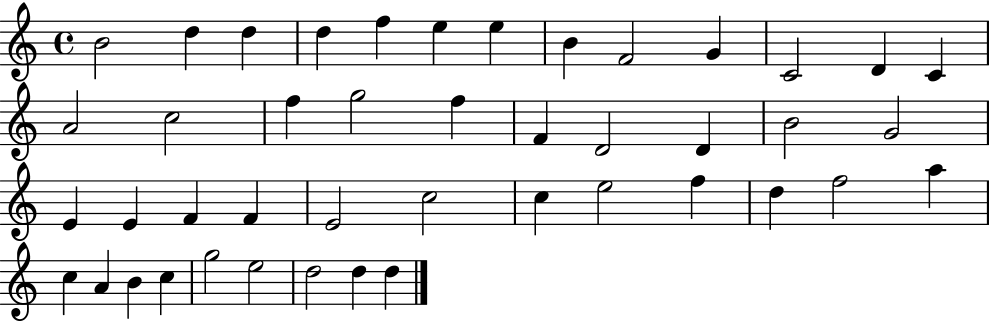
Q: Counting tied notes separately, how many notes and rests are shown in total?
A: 44